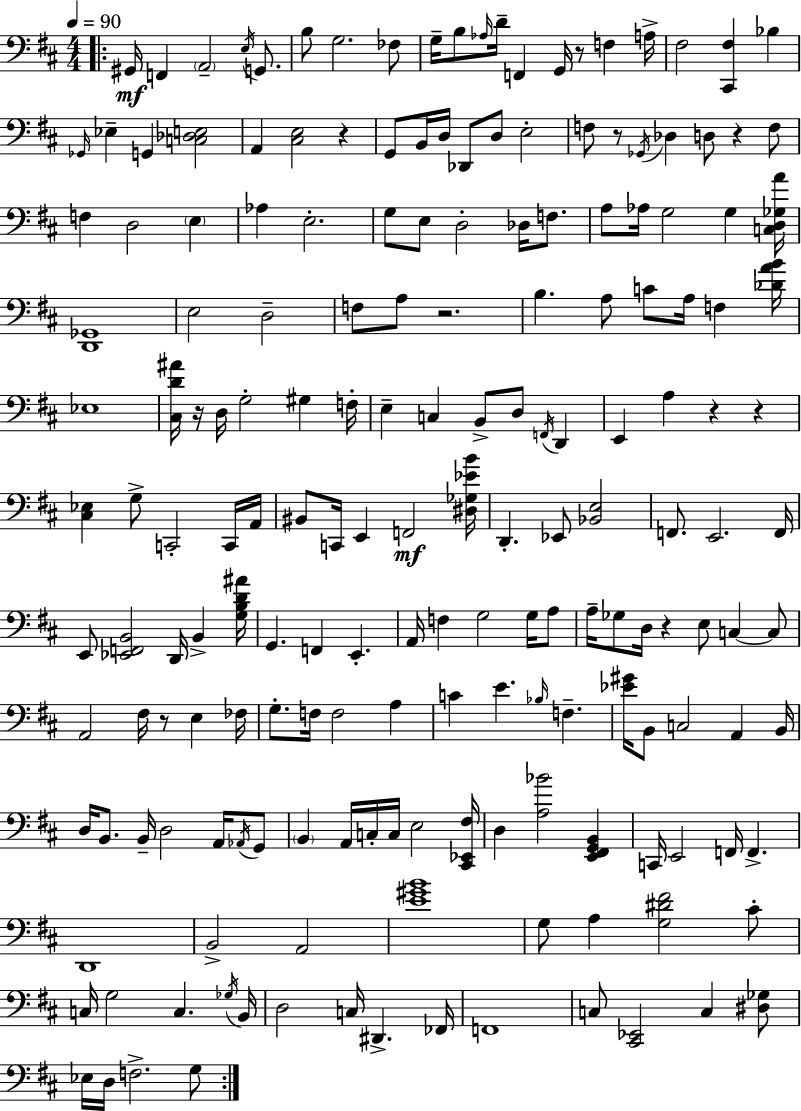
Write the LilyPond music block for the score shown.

{
  \clef bass
  \numericTimeSignature
  \time 4/4
  \key d \major
  \tempo 4 = 90
  \repeat volta 2 { \bar ".|:" gis,16\mf f,4 \parenthesize a,2-- \acciaccatura { e16 } g,8. | b8 g2. fes8 | g16-- b8 \grace { aes16 } d'16-- f,4 g,16 r8 f4 a16-> | fis2 <cis, fis>4 bes4 | \break \grace { ges,16 } ees4-- g,4 <c des e>2 | a,4 <cis e>2 r4 | g,8 b,16 d16 des,8 d8 e2-. | f8 r8 \acciaccatura { ges,16 } des4 d8 r4 f8 | \break f4 d2 \parenthesize e4 | aes4 e2.-. | g8 e8 d2-. des16 f8. | a8 aes16 g2 g4 <c d ges a'>16 | \break <d, ges,>1 | e2 d2-- | f8 a8 r2. | b4. a8 c'8 a16 f4 <des' a' b'>16 | \break ees1 | <cis d' ais'>16 r16 d16 g2-. gis4 f16-. | e4-- c4 b,8-> d8 \acciaccatura { f,16 } d,4 | e,4 a4 r4 r4 | \break <cis ees>4 g8-> c,2-. c,16 a,16 | bis,8 c,16 e,4 f,2\mf <dis ges ees' b'>16 | d,4.-. ees,8 <bes, e>2 | f,8. e,2. f,16 | \break e,8 <ees, f, b,>2 d,16 b,4-> <g b d' ais'>16 | g,4. f,4 e,4.-. | a,16 f4 g2 g16 a8 | a16-- ges8 d16 r4 e8 c4~ c8 | \break a,2 fis16 r8 e4 fes16 | g8.-. f16 f2 a4 | c'4 e'4. \grace { bes16 } f4.-- | <ees' gis'>16 b,8 c2 a,4 b,16 | \break d16 b,8. b,16-- d2 a,16 \acciaccatura { aes,16 } g,8 | \parenthesize b,4 a,16 c16-. c16 e2 <cis, ees, fis>16 | d4 <a bes'>2 <e, fis, g, b,>4 | c,16 e,2 f,16 f,4.-> | \break d,1 | b,2-> a,2 | <e' gis' b'>1 | g8 a4 <g dis' fis'>2 cis'8-. | \break c16 g2 c4. \acciaccatura { ges16 } b,16 | d2 c16 dis,4.-> fes,16 | f,1 | c8 <cis, ees,>2 c4 <dis ges>8 | \break ees16 d16 f2.-> g8 | }
}